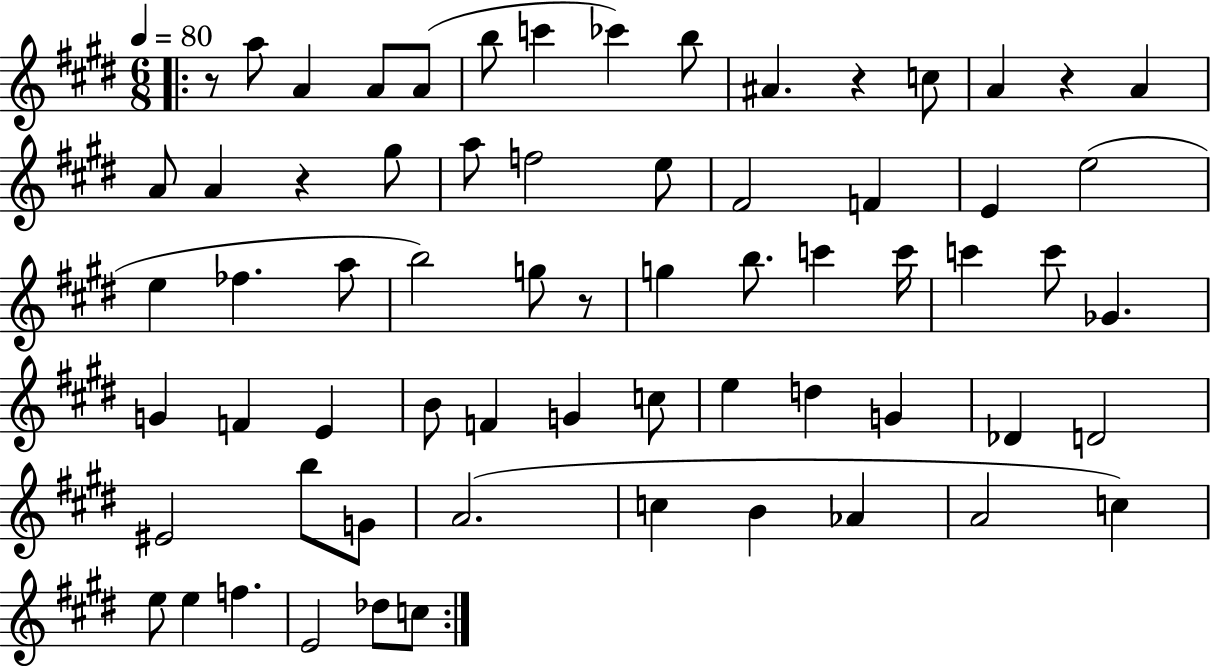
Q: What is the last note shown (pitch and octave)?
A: C5